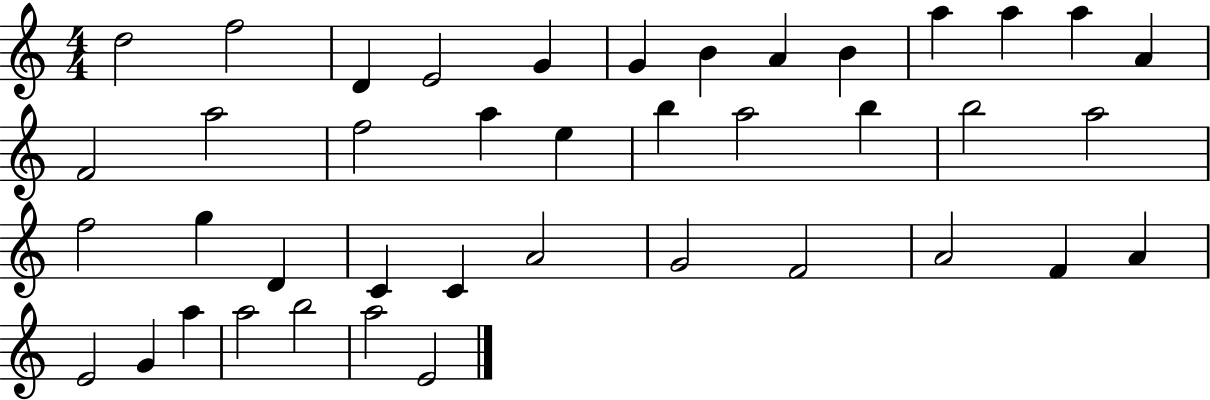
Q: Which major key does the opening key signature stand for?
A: C major